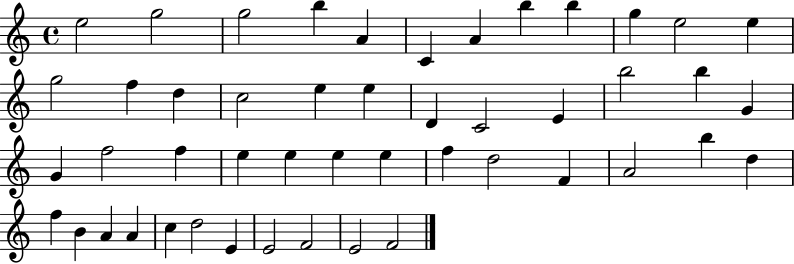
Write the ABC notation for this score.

X:1
T:
M:C
L:1/8
K:C
e4 g4 | g4 b2 A2 | C2 A2 b2 b2 | g2 e4 e2 |
g4 f2 d2 | c4 e2 e2 | D2 C4 E2 | b4 b2 G2 |
G2 f4 f2 | e2 e2 e2 e2 | f2 d4 F2 | A4 b2 d2 |
f2 B2 A2 A2 | c2 d4 E2 | E4 F4 | E4 F4 |]